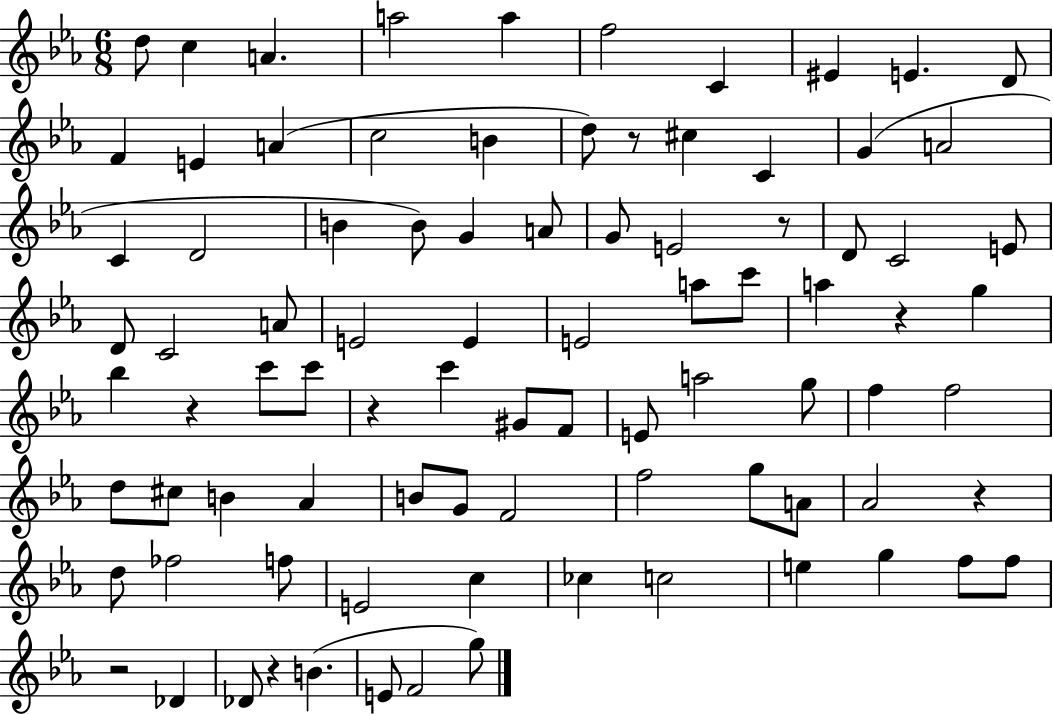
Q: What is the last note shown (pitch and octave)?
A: G5